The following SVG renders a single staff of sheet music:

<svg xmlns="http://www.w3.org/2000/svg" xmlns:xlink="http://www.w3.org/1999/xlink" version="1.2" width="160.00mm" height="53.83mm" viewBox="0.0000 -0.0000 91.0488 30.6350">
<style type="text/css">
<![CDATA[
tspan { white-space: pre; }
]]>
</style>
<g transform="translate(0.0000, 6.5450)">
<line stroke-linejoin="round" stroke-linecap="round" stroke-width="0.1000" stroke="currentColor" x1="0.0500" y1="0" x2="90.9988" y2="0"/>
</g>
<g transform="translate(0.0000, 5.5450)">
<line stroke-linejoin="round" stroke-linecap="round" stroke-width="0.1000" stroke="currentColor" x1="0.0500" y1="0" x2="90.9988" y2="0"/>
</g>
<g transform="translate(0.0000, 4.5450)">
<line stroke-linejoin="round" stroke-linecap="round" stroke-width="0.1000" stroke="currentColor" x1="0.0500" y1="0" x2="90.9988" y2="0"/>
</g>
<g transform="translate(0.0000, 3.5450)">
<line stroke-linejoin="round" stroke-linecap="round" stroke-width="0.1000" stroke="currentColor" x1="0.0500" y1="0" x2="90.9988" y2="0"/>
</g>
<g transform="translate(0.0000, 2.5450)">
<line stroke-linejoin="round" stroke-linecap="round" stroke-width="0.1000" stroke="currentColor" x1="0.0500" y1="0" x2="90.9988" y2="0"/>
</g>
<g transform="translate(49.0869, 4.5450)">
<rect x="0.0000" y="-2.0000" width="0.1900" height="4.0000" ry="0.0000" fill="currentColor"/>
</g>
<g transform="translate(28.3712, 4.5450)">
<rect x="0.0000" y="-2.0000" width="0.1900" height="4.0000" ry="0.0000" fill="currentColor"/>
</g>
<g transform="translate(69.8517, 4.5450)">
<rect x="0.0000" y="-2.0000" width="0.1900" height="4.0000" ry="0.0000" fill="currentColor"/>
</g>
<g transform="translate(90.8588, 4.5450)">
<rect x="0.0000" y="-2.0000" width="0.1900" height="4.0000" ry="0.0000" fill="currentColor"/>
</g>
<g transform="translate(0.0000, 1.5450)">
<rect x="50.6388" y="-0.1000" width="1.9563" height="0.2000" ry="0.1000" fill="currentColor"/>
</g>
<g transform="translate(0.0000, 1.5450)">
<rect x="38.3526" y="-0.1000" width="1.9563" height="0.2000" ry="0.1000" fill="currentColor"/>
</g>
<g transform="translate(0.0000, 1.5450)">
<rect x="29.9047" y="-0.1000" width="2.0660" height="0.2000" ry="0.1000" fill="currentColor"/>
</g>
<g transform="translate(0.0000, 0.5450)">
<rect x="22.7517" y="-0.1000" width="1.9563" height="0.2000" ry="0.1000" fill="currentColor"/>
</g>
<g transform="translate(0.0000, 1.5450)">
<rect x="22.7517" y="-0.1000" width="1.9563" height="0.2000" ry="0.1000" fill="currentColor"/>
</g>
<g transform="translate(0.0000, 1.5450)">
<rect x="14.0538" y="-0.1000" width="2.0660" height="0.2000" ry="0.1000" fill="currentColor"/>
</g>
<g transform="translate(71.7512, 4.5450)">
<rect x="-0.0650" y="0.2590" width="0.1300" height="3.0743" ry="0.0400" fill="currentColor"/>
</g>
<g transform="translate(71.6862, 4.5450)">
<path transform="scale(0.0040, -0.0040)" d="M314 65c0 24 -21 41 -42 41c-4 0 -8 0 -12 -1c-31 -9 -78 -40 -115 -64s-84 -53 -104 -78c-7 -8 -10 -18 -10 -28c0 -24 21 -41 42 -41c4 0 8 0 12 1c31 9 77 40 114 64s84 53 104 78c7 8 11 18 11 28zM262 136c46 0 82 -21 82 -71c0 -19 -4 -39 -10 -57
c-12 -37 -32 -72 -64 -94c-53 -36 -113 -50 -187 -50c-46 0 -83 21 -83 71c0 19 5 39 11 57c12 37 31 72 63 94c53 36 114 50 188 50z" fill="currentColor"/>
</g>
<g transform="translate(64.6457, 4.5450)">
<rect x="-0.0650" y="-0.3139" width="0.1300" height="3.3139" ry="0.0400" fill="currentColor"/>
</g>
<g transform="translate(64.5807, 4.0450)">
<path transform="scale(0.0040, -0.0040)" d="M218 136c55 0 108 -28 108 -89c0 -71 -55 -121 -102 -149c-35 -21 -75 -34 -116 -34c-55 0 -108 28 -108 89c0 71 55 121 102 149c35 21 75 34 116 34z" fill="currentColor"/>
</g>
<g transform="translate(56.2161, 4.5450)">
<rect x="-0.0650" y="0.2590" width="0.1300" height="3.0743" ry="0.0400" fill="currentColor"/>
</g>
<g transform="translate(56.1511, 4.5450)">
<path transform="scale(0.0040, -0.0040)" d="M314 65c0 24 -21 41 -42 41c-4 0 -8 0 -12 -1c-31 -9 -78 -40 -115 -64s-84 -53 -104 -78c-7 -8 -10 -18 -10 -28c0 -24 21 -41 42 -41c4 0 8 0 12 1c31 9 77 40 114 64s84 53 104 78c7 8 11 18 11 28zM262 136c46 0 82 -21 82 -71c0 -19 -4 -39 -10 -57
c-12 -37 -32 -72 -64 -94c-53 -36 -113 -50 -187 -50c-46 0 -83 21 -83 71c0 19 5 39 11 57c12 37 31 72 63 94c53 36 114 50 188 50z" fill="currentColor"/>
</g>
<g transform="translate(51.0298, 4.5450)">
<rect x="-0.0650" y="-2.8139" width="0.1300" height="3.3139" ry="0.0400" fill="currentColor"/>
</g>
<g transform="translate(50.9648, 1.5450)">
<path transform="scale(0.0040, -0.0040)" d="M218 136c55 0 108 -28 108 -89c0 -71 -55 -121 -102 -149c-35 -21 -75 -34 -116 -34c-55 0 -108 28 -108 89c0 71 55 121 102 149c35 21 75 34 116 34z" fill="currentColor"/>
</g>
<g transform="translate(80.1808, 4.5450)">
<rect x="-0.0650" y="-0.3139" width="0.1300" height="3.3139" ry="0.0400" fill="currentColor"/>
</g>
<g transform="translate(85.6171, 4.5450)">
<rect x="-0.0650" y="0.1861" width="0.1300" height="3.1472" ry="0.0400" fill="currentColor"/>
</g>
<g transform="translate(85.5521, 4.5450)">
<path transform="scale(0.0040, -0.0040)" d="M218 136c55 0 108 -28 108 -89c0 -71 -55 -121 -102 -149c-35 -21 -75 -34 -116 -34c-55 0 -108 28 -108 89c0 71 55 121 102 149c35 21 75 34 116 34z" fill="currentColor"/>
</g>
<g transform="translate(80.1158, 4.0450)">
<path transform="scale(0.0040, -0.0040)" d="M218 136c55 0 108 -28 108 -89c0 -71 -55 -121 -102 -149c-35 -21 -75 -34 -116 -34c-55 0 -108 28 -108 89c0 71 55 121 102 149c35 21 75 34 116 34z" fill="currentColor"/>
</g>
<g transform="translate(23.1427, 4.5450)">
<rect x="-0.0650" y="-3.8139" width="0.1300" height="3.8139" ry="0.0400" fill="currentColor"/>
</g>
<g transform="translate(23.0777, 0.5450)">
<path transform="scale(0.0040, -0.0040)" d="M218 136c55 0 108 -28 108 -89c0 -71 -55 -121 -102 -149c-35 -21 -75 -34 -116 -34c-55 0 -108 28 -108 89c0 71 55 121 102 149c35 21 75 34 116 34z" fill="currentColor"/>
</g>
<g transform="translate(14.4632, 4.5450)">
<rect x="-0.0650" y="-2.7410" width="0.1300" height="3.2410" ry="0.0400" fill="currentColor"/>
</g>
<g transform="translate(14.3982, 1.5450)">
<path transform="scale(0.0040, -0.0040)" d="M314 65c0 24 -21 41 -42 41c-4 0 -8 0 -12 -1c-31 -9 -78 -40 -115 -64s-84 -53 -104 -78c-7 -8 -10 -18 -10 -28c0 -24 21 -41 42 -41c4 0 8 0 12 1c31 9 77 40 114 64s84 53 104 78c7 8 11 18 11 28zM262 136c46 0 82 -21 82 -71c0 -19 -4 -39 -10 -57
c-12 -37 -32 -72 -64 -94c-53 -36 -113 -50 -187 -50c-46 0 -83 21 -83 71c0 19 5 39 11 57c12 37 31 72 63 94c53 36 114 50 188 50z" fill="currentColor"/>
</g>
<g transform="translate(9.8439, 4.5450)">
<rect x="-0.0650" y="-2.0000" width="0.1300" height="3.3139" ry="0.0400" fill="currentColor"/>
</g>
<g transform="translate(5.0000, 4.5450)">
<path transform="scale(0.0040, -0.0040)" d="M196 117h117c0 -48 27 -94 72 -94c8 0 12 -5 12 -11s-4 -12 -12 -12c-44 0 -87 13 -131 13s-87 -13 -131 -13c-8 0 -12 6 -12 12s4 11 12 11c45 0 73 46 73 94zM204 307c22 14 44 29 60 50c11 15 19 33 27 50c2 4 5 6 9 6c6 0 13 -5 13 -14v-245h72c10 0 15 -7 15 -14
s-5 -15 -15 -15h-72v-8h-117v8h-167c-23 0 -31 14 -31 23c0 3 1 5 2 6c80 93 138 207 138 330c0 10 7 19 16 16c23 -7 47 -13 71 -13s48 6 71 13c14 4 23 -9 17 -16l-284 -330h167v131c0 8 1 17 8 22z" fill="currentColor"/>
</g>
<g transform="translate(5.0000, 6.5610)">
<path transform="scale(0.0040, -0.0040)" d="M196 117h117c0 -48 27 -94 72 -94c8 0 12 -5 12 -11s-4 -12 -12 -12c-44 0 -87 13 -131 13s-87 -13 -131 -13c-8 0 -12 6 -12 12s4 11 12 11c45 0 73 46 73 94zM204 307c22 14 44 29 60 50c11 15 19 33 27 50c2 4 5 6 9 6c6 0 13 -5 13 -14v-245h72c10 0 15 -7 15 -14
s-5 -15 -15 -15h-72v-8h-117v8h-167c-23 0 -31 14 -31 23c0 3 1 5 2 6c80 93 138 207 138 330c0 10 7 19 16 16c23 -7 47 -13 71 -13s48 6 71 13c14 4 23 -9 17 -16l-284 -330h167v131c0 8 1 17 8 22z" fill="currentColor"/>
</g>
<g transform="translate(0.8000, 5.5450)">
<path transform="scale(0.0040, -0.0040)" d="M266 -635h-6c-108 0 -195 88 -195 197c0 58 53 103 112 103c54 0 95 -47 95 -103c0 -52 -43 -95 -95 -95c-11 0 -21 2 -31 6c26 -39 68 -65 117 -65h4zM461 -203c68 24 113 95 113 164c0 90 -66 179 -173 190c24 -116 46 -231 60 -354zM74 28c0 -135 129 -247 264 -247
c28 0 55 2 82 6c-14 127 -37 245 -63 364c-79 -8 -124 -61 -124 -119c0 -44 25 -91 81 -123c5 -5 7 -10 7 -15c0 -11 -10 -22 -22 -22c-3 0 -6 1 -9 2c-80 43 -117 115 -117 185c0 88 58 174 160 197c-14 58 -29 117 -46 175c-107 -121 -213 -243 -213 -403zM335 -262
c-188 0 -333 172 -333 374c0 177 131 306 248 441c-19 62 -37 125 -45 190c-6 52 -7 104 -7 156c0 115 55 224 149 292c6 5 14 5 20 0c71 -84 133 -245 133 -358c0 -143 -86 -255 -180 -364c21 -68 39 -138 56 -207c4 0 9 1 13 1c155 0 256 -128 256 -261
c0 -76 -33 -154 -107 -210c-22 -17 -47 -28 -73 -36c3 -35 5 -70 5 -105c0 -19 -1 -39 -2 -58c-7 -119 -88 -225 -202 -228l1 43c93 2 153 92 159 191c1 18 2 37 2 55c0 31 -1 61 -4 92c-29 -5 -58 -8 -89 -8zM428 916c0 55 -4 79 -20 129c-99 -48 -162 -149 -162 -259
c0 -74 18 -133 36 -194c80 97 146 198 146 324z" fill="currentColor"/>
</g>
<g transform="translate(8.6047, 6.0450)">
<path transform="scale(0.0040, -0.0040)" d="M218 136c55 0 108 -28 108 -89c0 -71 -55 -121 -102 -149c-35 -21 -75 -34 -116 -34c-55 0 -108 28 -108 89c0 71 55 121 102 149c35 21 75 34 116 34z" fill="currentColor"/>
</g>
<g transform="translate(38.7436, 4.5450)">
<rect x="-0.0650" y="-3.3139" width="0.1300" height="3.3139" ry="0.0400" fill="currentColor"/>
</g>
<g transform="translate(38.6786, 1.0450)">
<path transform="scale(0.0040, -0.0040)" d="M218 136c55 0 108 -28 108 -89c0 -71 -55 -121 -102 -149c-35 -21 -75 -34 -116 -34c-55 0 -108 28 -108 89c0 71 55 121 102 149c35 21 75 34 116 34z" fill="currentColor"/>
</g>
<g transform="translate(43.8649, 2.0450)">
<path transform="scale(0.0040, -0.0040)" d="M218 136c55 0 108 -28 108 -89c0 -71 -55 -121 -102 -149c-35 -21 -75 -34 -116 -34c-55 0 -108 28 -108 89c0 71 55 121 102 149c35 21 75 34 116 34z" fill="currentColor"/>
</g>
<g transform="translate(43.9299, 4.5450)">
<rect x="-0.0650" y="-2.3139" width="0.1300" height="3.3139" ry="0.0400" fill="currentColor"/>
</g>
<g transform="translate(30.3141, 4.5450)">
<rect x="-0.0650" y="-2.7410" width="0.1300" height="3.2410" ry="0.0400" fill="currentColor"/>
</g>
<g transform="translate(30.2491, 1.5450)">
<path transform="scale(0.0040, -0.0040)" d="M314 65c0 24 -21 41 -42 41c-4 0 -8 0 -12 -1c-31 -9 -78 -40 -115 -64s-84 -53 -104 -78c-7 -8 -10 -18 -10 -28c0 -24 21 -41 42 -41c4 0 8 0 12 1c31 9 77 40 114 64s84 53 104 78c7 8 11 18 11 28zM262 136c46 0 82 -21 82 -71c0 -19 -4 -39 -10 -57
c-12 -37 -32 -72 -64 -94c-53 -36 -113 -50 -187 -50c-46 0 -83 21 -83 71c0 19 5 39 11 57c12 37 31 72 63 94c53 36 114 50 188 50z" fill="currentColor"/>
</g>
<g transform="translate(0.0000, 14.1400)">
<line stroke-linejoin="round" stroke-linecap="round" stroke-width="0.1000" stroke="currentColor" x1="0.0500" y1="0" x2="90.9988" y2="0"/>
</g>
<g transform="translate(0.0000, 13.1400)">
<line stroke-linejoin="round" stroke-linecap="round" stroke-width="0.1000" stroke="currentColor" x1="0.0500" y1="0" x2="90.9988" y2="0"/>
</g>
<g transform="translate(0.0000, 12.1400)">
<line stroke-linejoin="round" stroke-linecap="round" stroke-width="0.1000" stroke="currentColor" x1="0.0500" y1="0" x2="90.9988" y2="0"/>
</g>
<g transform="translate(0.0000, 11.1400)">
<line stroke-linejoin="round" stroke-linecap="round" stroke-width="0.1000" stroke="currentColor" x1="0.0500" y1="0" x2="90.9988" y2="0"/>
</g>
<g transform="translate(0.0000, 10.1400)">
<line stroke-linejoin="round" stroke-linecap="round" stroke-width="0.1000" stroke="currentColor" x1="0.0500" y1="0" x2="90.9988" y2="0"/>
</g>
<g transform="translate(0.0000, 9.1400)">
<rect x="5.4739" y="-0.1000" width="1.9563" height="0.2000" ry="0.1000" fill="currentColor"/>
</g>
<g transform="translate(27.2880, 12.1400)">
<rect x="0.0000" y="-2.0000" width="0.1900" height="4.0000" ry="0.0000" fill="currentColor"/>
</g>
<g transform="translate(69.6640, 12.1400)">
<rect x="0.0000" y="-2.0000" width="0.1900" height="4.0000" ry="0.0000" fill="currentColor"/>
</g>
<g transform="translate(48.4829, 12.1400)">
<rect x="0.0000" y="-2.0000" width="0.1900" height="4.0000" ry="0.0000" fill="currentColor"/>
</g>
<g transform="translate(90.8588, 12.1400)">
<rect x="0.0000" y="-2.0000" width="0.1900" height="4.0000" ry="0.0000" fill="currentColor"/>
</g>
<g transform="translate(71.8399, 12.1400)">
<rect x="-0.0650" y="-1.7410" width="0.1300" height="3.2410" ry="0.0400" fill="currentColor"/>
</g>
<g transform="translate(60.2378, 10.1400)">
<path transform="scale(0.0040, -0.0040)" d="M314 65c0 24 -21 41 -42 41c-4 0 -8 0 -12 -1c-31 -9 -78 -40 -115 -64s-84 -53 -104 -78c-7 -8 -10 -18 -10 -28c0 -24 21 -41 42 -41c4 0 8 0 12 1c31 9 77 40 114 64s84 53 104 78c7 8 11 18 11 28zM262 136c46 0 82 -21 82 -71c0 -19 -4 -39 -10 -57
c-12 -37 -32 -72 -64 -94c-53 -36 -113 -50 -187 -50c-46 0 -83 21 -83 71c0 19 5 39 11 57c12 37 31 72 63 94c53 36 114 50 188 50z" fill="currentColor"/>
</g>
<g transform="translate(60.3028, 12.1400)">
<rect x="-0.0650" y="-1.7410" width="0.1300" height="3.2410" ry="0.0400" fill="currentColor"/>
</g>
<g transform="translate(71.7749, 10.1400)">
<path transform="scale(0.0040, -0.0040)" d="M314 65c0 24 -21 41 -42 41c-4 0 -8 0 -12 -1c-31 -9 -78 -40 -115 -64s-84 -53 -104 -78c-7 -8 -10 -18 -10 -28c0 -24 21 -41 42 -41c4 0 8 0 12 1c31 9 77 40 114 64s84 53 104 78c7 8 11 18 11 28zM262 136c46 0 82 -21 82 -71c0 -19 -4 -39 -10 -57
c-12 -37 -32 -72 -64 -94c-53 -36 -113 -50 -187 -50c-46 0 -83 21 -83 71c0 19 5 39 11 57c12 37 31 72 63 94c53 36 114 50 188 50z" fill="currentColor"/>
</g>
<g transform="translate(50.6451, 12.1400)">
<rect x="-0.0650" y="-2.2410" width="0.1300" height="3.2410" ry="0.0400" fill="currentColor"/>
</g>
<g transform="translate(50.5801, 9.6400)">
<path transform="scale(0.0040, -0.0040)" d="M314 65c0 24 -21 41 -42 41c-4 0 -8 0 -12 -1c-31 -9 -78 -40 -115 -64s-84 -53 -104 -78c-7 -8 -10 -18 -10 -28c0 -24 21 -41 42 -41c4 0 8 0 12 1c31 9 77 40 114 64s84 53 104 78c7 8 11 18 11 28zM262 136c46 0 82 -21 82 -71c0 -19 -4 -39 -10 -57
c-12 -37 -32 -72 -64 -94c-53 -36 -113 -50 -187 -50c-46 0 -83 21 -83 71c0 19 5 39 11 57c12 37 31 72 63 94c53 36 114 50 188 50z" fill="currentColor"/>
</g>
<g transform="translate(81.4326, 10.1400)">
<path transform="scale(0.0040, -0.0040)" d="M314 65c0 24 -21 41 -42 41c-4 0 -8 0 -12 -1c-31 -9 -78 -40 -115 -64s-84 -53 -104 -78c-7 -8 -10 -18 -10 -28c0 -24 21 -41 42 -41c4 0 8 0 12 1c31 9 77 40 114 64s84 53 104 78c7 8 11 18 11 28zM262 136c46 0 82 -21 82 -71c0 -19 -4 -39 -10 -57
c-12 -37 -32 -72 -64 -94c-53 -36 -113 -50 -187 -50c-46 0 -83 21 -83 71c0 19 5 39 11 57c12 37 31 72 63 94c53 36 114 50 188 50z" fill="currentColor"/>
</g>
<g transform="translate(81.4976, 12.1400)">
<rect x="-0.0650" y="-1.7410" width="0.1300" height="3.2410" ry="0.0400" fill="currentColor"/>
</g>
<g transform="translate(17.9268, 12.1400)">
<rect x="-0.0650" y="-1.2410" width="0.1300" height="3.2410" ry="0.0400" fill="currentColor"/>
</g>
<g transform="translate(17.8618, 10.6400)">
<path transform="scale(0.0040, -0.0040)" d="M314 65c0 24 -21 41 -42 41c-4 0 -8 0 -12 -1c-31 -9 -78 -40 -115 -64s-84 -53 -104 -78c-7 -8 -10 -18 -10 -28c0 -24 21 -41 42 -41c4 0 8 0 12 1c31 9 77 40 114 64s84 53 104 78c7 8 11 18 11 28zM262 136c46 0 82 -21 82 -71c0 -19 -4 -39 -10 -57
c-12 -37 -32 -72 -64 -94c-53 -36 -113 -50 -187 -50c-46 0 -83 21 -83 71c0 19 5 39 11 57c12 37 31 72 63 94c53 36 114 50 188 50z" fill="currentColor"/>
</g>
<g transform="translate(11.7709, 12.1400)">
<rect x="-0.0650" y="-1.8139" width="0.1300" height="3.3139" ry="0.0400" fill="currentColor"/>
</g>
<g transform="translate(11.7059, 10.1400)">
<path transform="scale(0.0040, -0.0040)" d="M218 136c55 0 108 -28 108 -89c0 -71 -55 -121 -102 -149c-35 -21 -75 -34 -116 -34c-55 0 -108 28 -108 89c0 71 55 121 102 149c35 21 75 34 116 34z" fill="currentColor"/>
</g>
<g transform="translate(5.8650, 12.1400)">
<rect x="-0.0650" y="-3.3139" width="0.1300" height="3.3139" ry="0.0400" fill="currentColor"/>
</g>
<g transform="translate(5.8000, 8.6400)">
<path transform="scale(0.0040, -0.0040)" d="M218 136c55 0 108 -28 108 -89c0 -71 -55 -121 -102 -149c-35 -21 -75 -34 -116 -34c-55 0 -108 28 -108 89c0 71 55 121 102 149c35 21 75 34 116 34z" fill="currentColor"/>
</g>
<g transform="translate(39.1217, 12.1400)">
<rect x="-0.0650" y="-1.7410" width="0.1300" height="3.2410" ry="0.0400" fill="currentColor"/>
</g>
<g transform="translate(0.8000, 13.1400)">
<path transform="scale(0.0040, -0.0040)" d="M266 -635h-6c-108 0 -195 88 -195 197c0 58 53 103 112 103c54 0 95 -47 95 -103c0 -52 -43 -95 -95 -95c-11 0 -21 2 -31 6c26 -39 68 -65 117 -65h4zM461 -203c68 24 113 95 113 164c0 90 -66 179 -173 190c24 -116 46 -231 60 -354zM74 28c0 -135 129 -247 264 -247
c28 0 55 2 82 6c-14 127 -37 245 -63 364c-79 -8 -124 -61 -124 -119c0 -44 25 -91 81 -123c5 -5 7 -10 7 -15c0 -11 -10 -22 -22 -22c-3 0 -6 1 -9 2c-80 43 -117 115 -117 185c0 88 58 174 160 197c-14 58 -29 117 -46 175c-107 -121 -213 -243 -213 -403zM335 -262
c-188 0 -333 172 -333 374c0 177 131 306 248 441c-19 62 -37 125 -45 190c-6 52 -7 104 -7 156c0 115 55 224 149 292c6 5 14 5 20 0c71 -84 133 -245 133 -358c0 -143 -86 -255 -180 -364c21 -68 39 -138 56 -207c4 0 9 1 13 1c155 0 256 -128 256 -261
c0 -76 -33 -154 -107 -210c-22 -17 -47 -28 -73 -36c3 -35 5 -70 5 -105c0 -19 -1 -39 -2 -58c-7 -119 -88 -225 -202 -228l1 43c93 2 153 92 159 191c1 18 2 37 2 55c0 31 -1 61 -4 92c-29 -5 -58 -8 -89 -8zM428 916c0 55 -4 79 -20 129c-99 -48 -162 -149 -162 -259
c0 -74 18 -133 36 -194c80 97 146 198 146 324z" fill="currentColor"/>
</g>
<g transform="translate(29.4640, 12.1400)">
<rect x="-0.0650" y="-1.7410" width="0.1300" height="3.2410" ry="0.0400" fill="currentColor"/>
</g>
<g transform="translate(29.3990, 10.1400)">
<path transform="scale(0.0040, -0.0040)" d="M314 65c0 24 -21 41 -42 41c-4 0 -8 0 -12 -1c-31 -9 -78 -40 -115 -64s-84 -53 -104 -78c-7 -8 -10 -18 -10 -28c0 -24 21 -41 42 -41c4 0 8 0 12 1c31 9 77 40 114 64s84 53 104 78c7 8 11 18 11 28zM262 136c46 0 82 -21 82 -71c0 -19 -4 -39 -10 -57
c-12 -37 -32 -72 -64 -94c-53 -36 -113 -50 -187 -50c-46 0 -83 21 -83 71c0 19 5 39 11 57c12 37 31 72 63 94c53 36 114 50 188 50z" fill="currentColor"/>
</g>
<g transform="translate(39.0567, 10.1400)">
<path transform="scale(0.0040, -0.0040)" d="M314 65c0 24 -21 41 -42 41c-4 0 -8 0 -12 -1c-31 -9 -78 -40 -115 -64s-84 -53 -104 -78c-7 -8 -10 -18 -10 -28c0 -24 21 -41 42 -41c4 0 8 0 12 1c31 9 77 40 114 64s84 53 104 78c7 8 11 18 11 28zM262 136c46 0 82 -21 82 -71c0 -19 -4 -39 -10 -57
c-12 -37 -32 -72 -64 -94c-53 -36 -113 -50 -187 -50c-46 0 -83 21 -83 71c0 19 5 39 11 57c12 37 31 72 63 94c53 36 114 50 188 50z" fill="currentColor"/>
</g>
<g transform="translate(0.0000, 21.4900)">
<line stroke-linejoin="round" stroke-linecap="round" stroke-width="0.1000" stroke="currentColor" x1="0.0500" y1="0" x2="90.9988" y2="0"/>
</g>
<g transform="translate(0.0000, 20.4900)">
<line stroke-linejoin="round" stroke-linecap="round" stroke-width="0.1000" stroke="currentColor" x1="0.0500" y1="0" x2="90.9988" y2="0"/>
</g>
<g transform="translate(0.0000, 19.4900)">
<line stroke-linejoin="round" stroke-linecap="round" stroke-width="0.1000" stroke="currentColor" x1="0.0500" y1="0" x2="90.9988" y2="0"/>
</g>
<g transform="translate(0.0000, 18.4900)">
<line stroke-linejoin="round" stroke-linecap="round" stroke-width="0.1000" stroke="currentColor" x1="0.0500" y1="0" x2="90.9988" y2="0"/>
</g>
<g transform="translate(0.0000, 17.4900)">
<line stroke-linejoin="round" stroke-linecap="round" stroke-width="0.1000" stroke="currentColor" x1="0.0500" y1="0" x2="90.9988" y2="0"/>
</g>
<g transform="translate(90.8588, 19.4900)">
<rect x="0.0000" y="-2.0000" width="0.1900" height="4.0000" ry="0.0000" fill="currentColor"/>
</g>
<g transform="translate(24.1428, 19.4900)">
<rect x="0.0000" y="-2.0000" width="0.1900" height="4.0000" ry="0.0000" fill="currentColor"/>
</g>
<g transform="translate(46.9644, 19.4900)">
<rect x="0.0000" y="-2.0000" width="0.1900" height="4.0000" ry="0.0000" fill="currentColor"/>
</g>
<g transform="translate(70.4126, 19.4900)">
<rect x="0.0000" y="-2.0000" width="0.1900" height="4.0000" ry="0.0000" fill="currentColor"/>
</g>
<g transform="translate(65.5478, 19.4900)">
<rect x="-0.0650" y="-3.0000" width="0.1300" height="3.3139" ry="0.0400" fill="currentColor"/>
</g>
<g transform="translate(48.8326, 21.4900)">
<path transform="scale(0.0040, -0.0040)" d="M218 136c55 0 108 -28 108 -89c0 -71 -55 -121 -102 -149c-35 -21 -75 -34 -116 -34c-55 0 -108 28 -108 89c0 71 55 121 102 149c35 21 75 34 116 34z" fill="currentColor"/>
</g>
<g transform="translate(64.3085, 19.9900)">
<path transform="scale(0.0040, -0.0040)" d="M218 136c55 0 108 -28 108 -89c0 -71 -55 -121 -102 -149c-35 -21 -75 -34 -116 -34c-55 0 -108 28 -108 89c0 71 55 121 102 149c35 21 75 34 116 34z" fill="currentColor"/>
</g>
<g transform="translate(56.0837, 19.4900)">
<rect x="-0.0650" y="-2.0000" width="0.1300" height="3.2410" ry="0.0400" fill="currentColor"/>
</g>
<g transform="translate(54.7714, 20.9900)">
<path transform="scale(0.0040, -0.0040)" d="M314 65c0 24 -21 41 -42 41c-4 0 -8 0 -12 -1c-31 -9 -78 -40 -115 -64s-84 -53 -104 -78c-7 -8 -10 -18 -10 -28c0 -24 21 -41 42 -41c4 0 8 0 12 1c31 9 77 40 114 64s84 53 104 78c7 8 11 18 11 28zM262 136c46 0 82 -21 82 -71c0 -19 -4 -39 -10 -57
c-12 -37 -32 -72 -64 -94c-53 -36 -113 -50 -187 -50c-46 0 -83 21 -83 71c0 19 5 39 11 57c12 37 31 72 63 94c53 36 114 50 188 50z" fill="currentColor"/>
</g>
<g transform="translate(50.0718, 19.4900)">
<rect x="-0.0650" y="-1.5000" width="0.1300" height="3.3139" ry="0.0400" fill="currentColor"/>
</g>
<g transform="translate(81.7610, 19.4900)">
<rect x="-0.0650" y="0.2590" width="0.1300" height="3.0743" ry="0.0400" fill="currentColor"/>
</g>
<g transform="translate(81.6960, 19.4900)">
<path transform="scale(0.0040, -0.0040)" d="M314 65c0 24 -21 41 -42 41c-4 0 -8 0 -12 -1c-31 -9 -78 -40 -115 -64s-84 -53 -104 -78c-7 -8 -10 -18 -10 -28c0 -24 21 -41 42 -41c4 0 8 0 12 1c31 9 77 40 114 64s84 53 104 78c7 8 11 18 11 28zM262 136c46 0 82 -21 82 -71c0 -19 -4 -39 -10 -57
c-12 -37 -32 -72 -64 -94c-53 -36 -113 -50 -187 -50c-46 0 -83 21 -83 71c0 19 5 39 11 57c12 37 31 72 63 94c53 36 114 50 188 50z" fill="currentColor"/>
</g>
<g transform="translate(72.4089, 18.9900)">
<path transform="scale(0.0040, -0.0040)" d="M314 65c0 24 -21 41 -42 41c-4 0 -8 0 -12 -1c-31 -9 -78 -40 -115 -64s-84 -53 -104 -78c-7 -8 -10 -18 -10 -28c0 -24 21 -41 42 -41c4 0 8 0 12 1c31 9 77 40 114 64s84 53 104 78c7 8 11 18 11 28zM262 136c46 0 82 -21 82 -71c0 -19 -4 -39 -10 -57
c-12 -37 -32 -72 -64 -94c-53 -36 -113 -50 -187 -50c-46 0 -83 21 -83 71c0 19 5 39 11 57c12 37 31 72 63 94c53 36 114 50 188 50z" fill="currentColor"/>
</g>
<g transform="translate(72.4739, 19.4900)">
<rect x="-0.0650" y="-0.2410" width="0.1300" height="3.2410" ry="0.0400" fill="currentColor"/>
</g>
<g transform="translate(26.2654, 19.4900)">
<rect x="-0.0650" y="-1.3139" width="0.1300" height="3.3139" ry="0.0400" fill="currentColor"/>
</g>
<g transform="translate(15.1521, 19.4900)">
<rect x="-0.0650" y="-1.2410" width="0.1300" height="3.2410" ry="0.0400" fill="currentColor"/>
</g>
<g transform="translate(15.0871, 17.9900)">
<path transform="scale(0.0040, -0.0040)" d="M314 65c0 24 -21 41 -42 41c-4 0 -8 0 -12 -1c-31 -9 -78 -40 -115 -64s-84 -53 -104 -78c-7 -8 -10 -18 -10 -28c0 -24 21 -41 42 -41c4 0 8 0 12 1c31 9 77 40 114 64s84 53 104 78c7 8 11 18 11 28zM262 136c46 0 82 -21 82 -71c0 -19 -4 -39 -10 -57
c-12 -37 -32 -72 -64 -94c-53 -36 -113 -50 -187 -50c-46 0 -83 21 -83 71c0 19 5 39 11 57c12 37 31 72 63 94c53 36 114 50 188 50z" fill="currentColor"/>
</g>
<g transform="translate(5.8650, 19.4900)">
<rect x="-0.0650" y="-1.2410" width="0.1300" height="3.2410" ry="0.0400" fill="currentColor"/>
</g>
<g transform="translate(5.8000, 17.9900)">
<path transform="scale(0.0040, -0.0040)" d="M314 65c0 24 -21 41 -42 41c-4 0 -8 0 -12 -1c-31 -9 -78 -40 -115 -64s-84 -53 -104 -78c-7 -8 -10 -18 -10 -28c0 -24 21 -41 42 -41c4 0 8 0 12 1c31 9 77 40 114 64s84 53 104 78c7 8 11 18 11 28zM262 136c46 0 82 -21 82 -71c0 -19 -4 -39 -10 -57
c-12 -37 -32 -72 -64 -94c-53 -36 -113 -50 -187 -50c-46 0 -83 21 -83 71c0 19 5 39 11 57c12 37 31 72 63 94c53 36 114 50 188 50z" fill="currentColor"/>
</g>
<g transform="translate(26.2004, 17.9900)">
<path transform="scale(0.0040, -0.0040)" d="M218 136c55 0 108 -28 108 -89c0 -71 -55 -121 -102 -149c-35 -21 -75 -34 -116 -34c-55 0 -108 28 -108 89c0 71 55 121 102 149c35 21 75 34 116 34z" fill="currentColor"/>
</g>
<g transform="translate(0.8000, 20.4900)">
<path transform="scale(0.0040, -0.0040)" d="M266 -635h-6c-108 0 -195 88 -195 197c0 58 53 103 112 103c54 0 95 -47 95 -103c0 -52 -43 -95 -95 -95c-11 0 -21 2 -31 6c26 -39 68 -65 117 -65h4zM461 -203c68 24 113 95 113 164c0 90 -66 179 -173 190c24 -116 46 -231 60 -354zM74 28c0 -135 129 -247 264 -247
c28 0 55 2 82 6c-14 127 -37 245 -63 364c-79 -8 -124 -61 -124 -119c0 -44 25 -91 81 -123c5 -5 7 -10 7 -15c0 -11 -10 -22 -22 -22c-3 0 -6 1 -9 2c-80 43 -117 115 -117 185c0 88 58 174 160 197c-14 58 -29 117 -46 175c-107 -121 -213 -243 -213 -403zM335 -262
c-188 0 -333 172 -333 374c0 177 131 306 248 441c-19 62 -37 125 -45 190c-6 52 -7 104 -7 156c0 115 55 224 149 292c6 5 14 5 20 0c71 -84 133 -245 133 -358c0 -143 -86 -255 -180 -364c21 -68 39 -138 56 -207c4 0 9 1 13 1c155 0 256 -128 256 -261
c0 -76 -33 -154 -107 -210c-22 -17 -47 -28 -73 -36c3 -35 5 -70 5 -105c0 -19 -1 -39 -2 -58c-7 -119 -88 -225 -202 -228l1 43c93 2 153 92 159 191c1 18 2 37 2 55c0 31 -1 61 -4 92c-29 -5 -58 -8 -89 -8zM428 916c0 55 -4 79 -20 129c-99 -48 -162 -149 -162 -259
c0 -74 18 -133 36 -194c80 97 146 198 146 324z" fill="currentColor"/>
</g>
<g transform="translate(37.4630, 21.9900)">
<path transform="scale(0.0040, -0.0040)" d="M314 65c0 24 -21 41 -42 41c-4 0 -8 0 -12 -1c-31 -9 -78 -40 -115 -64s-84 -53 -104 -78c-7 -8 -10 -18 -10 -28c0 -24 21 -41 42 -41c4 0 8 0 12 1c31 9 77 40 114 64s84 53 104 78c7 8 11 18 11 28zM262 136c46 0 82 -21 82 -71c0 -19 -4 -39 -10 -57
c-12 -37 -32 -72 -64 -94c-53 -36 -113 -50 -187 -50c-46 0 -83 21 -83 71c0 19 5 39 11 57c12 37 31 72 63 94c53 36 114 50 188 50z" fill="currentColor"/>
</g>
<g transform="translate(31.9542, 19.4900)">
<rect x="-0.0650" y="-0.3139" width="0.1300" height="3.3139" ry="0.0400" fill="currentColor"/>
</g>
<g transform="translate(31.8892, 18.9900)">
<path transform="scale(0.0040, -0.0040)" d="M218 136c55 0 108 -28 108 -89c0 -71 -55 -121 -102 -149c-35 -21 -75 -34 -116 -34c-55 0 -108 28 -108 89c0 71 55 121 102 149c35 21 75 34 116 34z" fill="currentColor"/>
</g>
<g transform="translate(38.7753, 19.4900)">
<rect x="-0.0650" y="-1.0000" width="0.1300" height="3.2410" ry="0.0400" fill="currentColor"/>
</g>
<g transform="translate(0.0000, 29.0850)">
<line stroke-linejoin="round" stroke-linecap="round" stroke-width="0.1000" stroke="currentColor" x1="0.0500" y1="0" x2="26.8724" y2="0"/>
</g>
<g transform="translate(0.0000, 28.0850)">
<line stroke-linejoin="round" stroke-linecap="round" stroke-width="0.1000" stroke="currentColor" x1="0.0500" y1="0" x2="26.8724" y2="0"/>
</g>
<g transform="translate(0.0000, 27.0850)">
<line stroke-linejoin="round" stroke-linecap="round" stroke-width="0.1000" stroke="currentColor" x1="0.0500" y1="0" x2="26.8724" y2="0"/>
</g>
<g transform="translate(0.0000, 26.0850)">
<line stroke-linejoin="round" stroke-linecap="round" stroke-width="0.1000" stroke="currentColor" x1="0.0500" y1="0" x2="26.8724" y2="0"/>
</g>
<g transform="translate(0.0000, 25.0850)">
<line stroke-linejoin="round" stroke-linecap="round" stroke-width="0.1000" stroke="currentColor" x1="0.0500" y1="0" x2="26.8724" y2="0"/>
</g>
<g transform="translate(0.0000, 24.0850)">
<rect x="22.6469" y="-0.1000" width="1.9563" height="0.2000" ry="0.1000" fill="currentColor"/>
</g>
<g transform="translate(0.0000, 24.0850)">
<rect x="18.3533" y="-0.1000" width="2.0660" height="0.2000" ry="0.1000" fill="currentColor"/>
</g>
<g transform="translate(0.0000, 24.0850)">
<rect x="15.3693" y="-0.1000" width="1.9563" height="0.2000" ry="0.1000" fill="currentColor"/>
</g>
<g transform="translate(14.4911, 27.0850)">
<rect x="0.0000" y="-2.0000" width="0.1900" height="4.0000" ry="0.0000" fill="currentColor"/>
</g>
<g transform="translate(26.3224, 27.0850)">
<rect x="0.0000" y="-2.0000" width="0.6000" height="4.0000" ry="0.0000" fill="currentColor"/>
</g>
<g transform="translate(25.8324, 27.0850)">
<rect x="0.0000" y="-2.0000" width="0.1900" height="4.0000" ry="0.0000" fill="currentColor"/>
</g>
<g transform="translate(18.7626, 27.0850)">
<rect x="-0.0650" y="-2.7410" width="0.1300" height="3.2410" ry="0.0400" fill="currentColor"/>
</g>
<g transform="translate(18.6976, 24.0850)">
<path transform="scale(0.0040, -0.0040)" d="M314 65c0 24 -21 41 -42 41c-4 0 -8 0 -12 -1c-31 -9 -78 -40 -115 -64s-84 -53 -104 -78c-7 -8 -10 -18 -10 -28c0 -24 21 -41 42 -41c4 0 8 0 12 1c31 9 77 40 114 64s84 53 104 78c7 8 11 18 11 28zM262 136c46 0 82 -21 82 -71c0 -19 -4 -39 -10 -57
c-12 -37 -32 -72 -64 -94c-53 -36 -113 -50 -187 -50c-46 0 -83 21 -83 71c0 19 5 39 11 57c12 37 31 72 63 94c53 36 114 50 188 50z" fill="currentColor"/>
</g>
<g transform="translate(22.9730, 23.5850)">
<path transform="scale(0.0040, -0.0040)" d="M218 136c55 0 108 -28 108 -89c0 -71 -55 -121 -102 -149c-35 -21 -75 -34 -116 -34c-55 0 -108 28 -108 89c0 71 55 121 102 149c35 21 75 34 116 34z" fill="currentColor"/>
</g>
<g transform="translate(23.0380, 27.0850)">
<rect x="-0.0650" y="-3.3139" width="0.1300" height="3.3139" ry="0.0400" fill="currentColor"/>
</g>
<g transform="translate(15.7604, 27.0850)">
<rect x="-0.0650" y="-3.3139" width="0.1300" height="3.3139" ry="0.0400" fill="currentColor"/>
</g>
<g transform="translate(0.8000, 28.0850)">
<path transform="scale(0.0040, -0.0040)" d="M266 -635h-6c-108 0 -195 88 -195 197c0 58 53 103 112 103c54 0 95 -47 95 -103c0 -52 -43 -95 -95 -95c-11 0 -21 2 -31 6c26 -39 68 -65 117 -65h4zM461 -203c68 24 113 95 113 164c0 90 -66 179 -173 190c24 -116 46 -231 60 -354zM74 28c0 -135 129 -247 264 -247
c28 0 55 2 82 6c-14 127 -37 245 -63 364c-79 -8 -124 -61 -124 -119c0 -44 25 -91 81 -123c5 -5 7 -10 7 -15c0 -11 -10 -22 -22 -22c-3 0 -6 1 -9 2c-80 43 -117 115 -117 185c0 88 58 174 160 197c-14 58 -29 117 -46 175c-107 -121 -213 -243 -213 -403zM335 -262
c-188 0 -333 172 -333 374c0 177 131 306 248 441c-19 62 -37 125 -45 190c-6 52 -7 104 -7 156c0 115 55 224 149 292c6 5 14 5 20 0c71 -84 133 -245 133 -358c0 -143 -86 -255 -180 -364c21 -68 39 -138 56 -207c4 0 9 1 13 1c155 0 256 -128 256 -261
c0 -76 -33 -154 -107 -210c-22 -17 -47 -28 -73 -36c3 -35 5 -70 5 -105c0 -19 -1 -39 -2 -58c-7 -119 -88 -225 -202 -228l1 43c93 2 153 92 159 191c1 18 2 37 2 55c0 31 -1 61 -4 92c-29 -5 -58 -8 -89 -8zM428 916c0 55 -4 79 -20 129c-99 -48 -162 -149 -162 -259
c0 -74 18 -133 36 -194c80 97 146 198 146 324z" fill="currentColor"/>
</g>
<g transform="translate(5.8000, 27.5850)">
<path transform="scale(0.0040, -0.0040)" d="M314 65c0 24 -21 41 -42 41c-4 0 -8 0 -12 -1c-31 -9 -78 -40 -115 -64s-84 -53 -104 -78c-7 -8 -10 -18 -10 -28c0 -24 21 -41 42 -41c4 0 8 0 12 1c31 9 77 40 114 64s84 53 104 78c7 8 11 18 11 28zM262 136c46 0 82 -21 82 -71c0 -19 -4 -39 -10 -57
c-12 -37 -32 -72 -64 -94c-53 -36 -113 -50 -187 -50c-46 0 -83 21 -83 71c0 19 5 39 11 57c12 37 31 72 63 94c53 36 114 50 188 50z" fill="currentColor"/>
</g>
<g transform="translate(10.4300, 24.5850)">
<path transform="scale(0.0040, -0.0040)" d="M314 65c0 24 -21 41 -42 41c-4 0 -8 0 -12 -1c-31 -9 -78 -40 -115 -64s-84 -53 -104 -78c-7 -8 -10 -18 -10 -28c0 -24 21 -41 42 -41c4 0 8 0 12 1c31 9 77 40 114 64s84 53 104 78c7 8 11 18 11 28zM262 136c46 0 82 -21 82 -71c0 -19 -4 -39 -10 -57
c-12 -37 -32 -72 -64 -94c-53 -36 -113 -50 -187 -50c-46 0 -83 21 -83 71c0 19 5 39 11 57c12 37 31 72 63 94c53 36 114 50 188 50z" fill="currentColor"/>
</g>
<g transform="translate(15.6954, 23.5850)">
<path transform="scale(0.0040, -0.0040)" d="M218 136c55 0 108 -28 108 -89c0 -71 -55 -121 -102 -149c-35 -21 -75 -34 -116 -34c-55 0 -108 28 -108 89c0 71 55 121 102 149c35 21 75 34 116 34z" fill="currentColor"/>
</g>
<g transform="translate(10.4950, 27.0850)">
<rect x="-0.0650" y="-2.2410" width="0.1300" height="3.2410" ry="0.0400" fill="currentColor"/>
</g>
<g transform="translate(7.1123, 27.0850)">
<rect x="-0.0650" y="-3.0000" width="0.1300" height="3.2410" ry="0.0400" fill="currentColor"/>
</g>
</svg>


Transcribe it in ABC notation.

X:1
T:
M:4/4
L:1/8
K:C
F2 a4 c'2 | a4 b2 g2 | a2 B4 c2 | B4 c2 B2 |
b2 f2 e4 | f4 f4 | g4 f4 | f4 f4 |
e4 e4 | e2 c2 D4 | E2 F4 A2 | c4 B4 |
A4 g4 | b2 a4 b2 |]